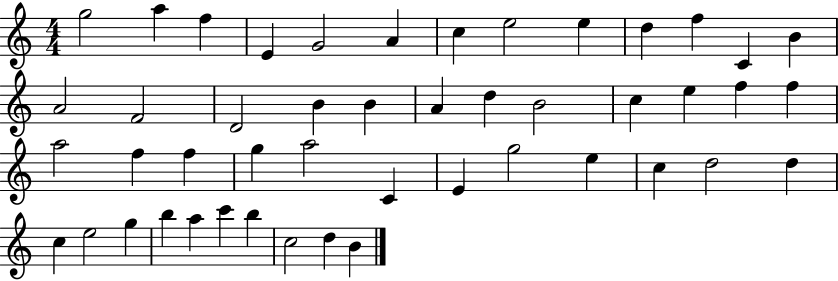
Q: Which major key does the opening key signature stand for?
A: C major